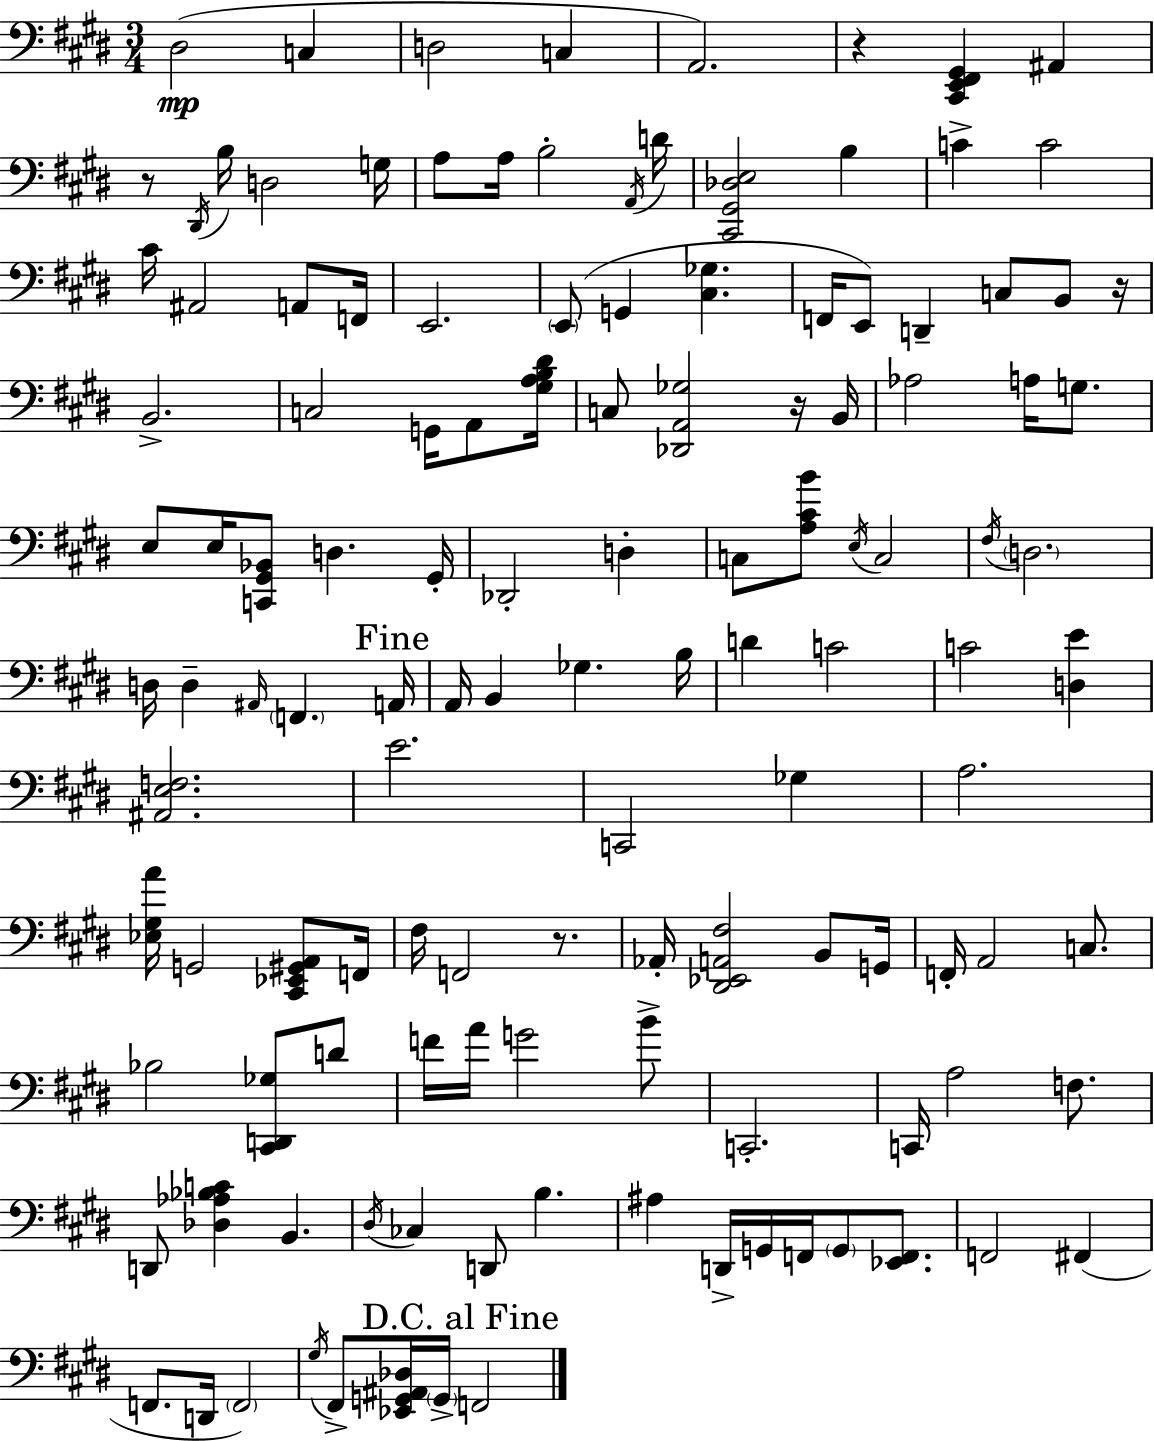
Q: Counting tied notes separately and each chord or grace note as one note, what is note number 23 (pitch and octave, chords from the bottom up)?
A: A2